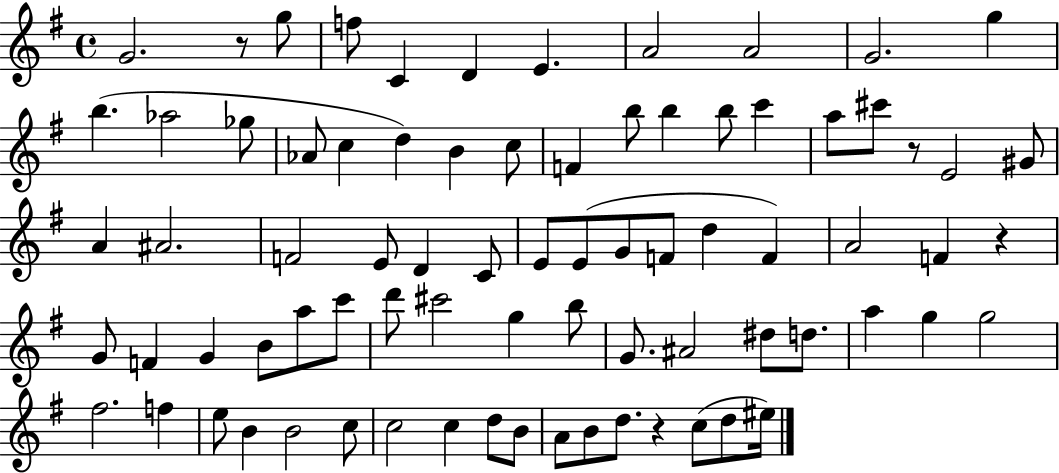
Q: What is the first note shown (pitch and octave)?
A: G4